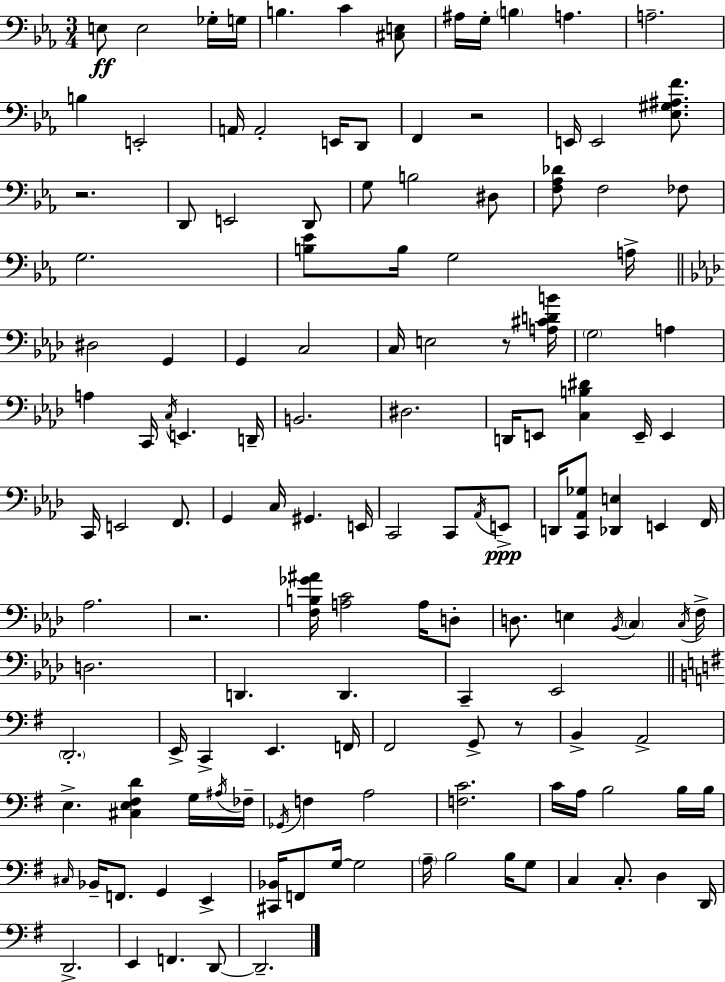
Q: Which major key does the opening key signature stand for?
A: Eb major